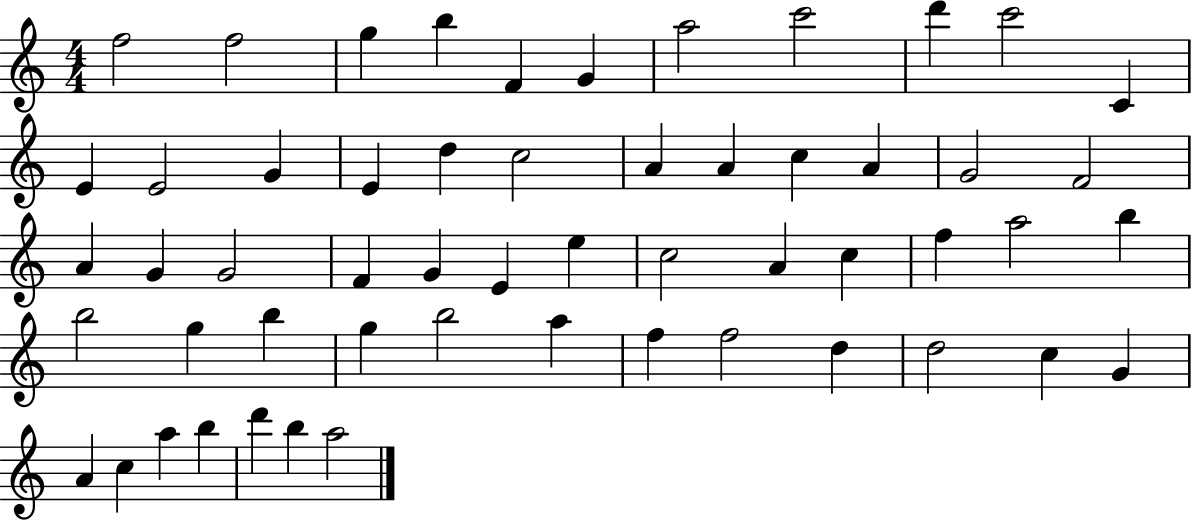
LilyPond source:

{
  \clef treble
  \numericTimeSignature
  \time 4/4
  \key c \major
  f''2 f''2 | g''4 b''4 f'4 g'4 | a''2 c'''2 | d'''4 c'''2 c'4 | \break e'4 e'2 g'4 | e'4 d''4 c''2 | a'4 a'4 c''4 a'4 | g'2 f'2 | \break a'4 g'4 g'2 | f'4 g'4 e'4 e''4 | c''2 a'4 c''4 | f''4 a''2 b''4 | \break b''2 g''4 b''4 | g''4 b''2 a''4 | f''4 f''2 d''4 | d''2 c''4 g'4 | \break a'4 c''4 a''4 b''4 | d'''4 b''4 a''2 | \bar "|."
}